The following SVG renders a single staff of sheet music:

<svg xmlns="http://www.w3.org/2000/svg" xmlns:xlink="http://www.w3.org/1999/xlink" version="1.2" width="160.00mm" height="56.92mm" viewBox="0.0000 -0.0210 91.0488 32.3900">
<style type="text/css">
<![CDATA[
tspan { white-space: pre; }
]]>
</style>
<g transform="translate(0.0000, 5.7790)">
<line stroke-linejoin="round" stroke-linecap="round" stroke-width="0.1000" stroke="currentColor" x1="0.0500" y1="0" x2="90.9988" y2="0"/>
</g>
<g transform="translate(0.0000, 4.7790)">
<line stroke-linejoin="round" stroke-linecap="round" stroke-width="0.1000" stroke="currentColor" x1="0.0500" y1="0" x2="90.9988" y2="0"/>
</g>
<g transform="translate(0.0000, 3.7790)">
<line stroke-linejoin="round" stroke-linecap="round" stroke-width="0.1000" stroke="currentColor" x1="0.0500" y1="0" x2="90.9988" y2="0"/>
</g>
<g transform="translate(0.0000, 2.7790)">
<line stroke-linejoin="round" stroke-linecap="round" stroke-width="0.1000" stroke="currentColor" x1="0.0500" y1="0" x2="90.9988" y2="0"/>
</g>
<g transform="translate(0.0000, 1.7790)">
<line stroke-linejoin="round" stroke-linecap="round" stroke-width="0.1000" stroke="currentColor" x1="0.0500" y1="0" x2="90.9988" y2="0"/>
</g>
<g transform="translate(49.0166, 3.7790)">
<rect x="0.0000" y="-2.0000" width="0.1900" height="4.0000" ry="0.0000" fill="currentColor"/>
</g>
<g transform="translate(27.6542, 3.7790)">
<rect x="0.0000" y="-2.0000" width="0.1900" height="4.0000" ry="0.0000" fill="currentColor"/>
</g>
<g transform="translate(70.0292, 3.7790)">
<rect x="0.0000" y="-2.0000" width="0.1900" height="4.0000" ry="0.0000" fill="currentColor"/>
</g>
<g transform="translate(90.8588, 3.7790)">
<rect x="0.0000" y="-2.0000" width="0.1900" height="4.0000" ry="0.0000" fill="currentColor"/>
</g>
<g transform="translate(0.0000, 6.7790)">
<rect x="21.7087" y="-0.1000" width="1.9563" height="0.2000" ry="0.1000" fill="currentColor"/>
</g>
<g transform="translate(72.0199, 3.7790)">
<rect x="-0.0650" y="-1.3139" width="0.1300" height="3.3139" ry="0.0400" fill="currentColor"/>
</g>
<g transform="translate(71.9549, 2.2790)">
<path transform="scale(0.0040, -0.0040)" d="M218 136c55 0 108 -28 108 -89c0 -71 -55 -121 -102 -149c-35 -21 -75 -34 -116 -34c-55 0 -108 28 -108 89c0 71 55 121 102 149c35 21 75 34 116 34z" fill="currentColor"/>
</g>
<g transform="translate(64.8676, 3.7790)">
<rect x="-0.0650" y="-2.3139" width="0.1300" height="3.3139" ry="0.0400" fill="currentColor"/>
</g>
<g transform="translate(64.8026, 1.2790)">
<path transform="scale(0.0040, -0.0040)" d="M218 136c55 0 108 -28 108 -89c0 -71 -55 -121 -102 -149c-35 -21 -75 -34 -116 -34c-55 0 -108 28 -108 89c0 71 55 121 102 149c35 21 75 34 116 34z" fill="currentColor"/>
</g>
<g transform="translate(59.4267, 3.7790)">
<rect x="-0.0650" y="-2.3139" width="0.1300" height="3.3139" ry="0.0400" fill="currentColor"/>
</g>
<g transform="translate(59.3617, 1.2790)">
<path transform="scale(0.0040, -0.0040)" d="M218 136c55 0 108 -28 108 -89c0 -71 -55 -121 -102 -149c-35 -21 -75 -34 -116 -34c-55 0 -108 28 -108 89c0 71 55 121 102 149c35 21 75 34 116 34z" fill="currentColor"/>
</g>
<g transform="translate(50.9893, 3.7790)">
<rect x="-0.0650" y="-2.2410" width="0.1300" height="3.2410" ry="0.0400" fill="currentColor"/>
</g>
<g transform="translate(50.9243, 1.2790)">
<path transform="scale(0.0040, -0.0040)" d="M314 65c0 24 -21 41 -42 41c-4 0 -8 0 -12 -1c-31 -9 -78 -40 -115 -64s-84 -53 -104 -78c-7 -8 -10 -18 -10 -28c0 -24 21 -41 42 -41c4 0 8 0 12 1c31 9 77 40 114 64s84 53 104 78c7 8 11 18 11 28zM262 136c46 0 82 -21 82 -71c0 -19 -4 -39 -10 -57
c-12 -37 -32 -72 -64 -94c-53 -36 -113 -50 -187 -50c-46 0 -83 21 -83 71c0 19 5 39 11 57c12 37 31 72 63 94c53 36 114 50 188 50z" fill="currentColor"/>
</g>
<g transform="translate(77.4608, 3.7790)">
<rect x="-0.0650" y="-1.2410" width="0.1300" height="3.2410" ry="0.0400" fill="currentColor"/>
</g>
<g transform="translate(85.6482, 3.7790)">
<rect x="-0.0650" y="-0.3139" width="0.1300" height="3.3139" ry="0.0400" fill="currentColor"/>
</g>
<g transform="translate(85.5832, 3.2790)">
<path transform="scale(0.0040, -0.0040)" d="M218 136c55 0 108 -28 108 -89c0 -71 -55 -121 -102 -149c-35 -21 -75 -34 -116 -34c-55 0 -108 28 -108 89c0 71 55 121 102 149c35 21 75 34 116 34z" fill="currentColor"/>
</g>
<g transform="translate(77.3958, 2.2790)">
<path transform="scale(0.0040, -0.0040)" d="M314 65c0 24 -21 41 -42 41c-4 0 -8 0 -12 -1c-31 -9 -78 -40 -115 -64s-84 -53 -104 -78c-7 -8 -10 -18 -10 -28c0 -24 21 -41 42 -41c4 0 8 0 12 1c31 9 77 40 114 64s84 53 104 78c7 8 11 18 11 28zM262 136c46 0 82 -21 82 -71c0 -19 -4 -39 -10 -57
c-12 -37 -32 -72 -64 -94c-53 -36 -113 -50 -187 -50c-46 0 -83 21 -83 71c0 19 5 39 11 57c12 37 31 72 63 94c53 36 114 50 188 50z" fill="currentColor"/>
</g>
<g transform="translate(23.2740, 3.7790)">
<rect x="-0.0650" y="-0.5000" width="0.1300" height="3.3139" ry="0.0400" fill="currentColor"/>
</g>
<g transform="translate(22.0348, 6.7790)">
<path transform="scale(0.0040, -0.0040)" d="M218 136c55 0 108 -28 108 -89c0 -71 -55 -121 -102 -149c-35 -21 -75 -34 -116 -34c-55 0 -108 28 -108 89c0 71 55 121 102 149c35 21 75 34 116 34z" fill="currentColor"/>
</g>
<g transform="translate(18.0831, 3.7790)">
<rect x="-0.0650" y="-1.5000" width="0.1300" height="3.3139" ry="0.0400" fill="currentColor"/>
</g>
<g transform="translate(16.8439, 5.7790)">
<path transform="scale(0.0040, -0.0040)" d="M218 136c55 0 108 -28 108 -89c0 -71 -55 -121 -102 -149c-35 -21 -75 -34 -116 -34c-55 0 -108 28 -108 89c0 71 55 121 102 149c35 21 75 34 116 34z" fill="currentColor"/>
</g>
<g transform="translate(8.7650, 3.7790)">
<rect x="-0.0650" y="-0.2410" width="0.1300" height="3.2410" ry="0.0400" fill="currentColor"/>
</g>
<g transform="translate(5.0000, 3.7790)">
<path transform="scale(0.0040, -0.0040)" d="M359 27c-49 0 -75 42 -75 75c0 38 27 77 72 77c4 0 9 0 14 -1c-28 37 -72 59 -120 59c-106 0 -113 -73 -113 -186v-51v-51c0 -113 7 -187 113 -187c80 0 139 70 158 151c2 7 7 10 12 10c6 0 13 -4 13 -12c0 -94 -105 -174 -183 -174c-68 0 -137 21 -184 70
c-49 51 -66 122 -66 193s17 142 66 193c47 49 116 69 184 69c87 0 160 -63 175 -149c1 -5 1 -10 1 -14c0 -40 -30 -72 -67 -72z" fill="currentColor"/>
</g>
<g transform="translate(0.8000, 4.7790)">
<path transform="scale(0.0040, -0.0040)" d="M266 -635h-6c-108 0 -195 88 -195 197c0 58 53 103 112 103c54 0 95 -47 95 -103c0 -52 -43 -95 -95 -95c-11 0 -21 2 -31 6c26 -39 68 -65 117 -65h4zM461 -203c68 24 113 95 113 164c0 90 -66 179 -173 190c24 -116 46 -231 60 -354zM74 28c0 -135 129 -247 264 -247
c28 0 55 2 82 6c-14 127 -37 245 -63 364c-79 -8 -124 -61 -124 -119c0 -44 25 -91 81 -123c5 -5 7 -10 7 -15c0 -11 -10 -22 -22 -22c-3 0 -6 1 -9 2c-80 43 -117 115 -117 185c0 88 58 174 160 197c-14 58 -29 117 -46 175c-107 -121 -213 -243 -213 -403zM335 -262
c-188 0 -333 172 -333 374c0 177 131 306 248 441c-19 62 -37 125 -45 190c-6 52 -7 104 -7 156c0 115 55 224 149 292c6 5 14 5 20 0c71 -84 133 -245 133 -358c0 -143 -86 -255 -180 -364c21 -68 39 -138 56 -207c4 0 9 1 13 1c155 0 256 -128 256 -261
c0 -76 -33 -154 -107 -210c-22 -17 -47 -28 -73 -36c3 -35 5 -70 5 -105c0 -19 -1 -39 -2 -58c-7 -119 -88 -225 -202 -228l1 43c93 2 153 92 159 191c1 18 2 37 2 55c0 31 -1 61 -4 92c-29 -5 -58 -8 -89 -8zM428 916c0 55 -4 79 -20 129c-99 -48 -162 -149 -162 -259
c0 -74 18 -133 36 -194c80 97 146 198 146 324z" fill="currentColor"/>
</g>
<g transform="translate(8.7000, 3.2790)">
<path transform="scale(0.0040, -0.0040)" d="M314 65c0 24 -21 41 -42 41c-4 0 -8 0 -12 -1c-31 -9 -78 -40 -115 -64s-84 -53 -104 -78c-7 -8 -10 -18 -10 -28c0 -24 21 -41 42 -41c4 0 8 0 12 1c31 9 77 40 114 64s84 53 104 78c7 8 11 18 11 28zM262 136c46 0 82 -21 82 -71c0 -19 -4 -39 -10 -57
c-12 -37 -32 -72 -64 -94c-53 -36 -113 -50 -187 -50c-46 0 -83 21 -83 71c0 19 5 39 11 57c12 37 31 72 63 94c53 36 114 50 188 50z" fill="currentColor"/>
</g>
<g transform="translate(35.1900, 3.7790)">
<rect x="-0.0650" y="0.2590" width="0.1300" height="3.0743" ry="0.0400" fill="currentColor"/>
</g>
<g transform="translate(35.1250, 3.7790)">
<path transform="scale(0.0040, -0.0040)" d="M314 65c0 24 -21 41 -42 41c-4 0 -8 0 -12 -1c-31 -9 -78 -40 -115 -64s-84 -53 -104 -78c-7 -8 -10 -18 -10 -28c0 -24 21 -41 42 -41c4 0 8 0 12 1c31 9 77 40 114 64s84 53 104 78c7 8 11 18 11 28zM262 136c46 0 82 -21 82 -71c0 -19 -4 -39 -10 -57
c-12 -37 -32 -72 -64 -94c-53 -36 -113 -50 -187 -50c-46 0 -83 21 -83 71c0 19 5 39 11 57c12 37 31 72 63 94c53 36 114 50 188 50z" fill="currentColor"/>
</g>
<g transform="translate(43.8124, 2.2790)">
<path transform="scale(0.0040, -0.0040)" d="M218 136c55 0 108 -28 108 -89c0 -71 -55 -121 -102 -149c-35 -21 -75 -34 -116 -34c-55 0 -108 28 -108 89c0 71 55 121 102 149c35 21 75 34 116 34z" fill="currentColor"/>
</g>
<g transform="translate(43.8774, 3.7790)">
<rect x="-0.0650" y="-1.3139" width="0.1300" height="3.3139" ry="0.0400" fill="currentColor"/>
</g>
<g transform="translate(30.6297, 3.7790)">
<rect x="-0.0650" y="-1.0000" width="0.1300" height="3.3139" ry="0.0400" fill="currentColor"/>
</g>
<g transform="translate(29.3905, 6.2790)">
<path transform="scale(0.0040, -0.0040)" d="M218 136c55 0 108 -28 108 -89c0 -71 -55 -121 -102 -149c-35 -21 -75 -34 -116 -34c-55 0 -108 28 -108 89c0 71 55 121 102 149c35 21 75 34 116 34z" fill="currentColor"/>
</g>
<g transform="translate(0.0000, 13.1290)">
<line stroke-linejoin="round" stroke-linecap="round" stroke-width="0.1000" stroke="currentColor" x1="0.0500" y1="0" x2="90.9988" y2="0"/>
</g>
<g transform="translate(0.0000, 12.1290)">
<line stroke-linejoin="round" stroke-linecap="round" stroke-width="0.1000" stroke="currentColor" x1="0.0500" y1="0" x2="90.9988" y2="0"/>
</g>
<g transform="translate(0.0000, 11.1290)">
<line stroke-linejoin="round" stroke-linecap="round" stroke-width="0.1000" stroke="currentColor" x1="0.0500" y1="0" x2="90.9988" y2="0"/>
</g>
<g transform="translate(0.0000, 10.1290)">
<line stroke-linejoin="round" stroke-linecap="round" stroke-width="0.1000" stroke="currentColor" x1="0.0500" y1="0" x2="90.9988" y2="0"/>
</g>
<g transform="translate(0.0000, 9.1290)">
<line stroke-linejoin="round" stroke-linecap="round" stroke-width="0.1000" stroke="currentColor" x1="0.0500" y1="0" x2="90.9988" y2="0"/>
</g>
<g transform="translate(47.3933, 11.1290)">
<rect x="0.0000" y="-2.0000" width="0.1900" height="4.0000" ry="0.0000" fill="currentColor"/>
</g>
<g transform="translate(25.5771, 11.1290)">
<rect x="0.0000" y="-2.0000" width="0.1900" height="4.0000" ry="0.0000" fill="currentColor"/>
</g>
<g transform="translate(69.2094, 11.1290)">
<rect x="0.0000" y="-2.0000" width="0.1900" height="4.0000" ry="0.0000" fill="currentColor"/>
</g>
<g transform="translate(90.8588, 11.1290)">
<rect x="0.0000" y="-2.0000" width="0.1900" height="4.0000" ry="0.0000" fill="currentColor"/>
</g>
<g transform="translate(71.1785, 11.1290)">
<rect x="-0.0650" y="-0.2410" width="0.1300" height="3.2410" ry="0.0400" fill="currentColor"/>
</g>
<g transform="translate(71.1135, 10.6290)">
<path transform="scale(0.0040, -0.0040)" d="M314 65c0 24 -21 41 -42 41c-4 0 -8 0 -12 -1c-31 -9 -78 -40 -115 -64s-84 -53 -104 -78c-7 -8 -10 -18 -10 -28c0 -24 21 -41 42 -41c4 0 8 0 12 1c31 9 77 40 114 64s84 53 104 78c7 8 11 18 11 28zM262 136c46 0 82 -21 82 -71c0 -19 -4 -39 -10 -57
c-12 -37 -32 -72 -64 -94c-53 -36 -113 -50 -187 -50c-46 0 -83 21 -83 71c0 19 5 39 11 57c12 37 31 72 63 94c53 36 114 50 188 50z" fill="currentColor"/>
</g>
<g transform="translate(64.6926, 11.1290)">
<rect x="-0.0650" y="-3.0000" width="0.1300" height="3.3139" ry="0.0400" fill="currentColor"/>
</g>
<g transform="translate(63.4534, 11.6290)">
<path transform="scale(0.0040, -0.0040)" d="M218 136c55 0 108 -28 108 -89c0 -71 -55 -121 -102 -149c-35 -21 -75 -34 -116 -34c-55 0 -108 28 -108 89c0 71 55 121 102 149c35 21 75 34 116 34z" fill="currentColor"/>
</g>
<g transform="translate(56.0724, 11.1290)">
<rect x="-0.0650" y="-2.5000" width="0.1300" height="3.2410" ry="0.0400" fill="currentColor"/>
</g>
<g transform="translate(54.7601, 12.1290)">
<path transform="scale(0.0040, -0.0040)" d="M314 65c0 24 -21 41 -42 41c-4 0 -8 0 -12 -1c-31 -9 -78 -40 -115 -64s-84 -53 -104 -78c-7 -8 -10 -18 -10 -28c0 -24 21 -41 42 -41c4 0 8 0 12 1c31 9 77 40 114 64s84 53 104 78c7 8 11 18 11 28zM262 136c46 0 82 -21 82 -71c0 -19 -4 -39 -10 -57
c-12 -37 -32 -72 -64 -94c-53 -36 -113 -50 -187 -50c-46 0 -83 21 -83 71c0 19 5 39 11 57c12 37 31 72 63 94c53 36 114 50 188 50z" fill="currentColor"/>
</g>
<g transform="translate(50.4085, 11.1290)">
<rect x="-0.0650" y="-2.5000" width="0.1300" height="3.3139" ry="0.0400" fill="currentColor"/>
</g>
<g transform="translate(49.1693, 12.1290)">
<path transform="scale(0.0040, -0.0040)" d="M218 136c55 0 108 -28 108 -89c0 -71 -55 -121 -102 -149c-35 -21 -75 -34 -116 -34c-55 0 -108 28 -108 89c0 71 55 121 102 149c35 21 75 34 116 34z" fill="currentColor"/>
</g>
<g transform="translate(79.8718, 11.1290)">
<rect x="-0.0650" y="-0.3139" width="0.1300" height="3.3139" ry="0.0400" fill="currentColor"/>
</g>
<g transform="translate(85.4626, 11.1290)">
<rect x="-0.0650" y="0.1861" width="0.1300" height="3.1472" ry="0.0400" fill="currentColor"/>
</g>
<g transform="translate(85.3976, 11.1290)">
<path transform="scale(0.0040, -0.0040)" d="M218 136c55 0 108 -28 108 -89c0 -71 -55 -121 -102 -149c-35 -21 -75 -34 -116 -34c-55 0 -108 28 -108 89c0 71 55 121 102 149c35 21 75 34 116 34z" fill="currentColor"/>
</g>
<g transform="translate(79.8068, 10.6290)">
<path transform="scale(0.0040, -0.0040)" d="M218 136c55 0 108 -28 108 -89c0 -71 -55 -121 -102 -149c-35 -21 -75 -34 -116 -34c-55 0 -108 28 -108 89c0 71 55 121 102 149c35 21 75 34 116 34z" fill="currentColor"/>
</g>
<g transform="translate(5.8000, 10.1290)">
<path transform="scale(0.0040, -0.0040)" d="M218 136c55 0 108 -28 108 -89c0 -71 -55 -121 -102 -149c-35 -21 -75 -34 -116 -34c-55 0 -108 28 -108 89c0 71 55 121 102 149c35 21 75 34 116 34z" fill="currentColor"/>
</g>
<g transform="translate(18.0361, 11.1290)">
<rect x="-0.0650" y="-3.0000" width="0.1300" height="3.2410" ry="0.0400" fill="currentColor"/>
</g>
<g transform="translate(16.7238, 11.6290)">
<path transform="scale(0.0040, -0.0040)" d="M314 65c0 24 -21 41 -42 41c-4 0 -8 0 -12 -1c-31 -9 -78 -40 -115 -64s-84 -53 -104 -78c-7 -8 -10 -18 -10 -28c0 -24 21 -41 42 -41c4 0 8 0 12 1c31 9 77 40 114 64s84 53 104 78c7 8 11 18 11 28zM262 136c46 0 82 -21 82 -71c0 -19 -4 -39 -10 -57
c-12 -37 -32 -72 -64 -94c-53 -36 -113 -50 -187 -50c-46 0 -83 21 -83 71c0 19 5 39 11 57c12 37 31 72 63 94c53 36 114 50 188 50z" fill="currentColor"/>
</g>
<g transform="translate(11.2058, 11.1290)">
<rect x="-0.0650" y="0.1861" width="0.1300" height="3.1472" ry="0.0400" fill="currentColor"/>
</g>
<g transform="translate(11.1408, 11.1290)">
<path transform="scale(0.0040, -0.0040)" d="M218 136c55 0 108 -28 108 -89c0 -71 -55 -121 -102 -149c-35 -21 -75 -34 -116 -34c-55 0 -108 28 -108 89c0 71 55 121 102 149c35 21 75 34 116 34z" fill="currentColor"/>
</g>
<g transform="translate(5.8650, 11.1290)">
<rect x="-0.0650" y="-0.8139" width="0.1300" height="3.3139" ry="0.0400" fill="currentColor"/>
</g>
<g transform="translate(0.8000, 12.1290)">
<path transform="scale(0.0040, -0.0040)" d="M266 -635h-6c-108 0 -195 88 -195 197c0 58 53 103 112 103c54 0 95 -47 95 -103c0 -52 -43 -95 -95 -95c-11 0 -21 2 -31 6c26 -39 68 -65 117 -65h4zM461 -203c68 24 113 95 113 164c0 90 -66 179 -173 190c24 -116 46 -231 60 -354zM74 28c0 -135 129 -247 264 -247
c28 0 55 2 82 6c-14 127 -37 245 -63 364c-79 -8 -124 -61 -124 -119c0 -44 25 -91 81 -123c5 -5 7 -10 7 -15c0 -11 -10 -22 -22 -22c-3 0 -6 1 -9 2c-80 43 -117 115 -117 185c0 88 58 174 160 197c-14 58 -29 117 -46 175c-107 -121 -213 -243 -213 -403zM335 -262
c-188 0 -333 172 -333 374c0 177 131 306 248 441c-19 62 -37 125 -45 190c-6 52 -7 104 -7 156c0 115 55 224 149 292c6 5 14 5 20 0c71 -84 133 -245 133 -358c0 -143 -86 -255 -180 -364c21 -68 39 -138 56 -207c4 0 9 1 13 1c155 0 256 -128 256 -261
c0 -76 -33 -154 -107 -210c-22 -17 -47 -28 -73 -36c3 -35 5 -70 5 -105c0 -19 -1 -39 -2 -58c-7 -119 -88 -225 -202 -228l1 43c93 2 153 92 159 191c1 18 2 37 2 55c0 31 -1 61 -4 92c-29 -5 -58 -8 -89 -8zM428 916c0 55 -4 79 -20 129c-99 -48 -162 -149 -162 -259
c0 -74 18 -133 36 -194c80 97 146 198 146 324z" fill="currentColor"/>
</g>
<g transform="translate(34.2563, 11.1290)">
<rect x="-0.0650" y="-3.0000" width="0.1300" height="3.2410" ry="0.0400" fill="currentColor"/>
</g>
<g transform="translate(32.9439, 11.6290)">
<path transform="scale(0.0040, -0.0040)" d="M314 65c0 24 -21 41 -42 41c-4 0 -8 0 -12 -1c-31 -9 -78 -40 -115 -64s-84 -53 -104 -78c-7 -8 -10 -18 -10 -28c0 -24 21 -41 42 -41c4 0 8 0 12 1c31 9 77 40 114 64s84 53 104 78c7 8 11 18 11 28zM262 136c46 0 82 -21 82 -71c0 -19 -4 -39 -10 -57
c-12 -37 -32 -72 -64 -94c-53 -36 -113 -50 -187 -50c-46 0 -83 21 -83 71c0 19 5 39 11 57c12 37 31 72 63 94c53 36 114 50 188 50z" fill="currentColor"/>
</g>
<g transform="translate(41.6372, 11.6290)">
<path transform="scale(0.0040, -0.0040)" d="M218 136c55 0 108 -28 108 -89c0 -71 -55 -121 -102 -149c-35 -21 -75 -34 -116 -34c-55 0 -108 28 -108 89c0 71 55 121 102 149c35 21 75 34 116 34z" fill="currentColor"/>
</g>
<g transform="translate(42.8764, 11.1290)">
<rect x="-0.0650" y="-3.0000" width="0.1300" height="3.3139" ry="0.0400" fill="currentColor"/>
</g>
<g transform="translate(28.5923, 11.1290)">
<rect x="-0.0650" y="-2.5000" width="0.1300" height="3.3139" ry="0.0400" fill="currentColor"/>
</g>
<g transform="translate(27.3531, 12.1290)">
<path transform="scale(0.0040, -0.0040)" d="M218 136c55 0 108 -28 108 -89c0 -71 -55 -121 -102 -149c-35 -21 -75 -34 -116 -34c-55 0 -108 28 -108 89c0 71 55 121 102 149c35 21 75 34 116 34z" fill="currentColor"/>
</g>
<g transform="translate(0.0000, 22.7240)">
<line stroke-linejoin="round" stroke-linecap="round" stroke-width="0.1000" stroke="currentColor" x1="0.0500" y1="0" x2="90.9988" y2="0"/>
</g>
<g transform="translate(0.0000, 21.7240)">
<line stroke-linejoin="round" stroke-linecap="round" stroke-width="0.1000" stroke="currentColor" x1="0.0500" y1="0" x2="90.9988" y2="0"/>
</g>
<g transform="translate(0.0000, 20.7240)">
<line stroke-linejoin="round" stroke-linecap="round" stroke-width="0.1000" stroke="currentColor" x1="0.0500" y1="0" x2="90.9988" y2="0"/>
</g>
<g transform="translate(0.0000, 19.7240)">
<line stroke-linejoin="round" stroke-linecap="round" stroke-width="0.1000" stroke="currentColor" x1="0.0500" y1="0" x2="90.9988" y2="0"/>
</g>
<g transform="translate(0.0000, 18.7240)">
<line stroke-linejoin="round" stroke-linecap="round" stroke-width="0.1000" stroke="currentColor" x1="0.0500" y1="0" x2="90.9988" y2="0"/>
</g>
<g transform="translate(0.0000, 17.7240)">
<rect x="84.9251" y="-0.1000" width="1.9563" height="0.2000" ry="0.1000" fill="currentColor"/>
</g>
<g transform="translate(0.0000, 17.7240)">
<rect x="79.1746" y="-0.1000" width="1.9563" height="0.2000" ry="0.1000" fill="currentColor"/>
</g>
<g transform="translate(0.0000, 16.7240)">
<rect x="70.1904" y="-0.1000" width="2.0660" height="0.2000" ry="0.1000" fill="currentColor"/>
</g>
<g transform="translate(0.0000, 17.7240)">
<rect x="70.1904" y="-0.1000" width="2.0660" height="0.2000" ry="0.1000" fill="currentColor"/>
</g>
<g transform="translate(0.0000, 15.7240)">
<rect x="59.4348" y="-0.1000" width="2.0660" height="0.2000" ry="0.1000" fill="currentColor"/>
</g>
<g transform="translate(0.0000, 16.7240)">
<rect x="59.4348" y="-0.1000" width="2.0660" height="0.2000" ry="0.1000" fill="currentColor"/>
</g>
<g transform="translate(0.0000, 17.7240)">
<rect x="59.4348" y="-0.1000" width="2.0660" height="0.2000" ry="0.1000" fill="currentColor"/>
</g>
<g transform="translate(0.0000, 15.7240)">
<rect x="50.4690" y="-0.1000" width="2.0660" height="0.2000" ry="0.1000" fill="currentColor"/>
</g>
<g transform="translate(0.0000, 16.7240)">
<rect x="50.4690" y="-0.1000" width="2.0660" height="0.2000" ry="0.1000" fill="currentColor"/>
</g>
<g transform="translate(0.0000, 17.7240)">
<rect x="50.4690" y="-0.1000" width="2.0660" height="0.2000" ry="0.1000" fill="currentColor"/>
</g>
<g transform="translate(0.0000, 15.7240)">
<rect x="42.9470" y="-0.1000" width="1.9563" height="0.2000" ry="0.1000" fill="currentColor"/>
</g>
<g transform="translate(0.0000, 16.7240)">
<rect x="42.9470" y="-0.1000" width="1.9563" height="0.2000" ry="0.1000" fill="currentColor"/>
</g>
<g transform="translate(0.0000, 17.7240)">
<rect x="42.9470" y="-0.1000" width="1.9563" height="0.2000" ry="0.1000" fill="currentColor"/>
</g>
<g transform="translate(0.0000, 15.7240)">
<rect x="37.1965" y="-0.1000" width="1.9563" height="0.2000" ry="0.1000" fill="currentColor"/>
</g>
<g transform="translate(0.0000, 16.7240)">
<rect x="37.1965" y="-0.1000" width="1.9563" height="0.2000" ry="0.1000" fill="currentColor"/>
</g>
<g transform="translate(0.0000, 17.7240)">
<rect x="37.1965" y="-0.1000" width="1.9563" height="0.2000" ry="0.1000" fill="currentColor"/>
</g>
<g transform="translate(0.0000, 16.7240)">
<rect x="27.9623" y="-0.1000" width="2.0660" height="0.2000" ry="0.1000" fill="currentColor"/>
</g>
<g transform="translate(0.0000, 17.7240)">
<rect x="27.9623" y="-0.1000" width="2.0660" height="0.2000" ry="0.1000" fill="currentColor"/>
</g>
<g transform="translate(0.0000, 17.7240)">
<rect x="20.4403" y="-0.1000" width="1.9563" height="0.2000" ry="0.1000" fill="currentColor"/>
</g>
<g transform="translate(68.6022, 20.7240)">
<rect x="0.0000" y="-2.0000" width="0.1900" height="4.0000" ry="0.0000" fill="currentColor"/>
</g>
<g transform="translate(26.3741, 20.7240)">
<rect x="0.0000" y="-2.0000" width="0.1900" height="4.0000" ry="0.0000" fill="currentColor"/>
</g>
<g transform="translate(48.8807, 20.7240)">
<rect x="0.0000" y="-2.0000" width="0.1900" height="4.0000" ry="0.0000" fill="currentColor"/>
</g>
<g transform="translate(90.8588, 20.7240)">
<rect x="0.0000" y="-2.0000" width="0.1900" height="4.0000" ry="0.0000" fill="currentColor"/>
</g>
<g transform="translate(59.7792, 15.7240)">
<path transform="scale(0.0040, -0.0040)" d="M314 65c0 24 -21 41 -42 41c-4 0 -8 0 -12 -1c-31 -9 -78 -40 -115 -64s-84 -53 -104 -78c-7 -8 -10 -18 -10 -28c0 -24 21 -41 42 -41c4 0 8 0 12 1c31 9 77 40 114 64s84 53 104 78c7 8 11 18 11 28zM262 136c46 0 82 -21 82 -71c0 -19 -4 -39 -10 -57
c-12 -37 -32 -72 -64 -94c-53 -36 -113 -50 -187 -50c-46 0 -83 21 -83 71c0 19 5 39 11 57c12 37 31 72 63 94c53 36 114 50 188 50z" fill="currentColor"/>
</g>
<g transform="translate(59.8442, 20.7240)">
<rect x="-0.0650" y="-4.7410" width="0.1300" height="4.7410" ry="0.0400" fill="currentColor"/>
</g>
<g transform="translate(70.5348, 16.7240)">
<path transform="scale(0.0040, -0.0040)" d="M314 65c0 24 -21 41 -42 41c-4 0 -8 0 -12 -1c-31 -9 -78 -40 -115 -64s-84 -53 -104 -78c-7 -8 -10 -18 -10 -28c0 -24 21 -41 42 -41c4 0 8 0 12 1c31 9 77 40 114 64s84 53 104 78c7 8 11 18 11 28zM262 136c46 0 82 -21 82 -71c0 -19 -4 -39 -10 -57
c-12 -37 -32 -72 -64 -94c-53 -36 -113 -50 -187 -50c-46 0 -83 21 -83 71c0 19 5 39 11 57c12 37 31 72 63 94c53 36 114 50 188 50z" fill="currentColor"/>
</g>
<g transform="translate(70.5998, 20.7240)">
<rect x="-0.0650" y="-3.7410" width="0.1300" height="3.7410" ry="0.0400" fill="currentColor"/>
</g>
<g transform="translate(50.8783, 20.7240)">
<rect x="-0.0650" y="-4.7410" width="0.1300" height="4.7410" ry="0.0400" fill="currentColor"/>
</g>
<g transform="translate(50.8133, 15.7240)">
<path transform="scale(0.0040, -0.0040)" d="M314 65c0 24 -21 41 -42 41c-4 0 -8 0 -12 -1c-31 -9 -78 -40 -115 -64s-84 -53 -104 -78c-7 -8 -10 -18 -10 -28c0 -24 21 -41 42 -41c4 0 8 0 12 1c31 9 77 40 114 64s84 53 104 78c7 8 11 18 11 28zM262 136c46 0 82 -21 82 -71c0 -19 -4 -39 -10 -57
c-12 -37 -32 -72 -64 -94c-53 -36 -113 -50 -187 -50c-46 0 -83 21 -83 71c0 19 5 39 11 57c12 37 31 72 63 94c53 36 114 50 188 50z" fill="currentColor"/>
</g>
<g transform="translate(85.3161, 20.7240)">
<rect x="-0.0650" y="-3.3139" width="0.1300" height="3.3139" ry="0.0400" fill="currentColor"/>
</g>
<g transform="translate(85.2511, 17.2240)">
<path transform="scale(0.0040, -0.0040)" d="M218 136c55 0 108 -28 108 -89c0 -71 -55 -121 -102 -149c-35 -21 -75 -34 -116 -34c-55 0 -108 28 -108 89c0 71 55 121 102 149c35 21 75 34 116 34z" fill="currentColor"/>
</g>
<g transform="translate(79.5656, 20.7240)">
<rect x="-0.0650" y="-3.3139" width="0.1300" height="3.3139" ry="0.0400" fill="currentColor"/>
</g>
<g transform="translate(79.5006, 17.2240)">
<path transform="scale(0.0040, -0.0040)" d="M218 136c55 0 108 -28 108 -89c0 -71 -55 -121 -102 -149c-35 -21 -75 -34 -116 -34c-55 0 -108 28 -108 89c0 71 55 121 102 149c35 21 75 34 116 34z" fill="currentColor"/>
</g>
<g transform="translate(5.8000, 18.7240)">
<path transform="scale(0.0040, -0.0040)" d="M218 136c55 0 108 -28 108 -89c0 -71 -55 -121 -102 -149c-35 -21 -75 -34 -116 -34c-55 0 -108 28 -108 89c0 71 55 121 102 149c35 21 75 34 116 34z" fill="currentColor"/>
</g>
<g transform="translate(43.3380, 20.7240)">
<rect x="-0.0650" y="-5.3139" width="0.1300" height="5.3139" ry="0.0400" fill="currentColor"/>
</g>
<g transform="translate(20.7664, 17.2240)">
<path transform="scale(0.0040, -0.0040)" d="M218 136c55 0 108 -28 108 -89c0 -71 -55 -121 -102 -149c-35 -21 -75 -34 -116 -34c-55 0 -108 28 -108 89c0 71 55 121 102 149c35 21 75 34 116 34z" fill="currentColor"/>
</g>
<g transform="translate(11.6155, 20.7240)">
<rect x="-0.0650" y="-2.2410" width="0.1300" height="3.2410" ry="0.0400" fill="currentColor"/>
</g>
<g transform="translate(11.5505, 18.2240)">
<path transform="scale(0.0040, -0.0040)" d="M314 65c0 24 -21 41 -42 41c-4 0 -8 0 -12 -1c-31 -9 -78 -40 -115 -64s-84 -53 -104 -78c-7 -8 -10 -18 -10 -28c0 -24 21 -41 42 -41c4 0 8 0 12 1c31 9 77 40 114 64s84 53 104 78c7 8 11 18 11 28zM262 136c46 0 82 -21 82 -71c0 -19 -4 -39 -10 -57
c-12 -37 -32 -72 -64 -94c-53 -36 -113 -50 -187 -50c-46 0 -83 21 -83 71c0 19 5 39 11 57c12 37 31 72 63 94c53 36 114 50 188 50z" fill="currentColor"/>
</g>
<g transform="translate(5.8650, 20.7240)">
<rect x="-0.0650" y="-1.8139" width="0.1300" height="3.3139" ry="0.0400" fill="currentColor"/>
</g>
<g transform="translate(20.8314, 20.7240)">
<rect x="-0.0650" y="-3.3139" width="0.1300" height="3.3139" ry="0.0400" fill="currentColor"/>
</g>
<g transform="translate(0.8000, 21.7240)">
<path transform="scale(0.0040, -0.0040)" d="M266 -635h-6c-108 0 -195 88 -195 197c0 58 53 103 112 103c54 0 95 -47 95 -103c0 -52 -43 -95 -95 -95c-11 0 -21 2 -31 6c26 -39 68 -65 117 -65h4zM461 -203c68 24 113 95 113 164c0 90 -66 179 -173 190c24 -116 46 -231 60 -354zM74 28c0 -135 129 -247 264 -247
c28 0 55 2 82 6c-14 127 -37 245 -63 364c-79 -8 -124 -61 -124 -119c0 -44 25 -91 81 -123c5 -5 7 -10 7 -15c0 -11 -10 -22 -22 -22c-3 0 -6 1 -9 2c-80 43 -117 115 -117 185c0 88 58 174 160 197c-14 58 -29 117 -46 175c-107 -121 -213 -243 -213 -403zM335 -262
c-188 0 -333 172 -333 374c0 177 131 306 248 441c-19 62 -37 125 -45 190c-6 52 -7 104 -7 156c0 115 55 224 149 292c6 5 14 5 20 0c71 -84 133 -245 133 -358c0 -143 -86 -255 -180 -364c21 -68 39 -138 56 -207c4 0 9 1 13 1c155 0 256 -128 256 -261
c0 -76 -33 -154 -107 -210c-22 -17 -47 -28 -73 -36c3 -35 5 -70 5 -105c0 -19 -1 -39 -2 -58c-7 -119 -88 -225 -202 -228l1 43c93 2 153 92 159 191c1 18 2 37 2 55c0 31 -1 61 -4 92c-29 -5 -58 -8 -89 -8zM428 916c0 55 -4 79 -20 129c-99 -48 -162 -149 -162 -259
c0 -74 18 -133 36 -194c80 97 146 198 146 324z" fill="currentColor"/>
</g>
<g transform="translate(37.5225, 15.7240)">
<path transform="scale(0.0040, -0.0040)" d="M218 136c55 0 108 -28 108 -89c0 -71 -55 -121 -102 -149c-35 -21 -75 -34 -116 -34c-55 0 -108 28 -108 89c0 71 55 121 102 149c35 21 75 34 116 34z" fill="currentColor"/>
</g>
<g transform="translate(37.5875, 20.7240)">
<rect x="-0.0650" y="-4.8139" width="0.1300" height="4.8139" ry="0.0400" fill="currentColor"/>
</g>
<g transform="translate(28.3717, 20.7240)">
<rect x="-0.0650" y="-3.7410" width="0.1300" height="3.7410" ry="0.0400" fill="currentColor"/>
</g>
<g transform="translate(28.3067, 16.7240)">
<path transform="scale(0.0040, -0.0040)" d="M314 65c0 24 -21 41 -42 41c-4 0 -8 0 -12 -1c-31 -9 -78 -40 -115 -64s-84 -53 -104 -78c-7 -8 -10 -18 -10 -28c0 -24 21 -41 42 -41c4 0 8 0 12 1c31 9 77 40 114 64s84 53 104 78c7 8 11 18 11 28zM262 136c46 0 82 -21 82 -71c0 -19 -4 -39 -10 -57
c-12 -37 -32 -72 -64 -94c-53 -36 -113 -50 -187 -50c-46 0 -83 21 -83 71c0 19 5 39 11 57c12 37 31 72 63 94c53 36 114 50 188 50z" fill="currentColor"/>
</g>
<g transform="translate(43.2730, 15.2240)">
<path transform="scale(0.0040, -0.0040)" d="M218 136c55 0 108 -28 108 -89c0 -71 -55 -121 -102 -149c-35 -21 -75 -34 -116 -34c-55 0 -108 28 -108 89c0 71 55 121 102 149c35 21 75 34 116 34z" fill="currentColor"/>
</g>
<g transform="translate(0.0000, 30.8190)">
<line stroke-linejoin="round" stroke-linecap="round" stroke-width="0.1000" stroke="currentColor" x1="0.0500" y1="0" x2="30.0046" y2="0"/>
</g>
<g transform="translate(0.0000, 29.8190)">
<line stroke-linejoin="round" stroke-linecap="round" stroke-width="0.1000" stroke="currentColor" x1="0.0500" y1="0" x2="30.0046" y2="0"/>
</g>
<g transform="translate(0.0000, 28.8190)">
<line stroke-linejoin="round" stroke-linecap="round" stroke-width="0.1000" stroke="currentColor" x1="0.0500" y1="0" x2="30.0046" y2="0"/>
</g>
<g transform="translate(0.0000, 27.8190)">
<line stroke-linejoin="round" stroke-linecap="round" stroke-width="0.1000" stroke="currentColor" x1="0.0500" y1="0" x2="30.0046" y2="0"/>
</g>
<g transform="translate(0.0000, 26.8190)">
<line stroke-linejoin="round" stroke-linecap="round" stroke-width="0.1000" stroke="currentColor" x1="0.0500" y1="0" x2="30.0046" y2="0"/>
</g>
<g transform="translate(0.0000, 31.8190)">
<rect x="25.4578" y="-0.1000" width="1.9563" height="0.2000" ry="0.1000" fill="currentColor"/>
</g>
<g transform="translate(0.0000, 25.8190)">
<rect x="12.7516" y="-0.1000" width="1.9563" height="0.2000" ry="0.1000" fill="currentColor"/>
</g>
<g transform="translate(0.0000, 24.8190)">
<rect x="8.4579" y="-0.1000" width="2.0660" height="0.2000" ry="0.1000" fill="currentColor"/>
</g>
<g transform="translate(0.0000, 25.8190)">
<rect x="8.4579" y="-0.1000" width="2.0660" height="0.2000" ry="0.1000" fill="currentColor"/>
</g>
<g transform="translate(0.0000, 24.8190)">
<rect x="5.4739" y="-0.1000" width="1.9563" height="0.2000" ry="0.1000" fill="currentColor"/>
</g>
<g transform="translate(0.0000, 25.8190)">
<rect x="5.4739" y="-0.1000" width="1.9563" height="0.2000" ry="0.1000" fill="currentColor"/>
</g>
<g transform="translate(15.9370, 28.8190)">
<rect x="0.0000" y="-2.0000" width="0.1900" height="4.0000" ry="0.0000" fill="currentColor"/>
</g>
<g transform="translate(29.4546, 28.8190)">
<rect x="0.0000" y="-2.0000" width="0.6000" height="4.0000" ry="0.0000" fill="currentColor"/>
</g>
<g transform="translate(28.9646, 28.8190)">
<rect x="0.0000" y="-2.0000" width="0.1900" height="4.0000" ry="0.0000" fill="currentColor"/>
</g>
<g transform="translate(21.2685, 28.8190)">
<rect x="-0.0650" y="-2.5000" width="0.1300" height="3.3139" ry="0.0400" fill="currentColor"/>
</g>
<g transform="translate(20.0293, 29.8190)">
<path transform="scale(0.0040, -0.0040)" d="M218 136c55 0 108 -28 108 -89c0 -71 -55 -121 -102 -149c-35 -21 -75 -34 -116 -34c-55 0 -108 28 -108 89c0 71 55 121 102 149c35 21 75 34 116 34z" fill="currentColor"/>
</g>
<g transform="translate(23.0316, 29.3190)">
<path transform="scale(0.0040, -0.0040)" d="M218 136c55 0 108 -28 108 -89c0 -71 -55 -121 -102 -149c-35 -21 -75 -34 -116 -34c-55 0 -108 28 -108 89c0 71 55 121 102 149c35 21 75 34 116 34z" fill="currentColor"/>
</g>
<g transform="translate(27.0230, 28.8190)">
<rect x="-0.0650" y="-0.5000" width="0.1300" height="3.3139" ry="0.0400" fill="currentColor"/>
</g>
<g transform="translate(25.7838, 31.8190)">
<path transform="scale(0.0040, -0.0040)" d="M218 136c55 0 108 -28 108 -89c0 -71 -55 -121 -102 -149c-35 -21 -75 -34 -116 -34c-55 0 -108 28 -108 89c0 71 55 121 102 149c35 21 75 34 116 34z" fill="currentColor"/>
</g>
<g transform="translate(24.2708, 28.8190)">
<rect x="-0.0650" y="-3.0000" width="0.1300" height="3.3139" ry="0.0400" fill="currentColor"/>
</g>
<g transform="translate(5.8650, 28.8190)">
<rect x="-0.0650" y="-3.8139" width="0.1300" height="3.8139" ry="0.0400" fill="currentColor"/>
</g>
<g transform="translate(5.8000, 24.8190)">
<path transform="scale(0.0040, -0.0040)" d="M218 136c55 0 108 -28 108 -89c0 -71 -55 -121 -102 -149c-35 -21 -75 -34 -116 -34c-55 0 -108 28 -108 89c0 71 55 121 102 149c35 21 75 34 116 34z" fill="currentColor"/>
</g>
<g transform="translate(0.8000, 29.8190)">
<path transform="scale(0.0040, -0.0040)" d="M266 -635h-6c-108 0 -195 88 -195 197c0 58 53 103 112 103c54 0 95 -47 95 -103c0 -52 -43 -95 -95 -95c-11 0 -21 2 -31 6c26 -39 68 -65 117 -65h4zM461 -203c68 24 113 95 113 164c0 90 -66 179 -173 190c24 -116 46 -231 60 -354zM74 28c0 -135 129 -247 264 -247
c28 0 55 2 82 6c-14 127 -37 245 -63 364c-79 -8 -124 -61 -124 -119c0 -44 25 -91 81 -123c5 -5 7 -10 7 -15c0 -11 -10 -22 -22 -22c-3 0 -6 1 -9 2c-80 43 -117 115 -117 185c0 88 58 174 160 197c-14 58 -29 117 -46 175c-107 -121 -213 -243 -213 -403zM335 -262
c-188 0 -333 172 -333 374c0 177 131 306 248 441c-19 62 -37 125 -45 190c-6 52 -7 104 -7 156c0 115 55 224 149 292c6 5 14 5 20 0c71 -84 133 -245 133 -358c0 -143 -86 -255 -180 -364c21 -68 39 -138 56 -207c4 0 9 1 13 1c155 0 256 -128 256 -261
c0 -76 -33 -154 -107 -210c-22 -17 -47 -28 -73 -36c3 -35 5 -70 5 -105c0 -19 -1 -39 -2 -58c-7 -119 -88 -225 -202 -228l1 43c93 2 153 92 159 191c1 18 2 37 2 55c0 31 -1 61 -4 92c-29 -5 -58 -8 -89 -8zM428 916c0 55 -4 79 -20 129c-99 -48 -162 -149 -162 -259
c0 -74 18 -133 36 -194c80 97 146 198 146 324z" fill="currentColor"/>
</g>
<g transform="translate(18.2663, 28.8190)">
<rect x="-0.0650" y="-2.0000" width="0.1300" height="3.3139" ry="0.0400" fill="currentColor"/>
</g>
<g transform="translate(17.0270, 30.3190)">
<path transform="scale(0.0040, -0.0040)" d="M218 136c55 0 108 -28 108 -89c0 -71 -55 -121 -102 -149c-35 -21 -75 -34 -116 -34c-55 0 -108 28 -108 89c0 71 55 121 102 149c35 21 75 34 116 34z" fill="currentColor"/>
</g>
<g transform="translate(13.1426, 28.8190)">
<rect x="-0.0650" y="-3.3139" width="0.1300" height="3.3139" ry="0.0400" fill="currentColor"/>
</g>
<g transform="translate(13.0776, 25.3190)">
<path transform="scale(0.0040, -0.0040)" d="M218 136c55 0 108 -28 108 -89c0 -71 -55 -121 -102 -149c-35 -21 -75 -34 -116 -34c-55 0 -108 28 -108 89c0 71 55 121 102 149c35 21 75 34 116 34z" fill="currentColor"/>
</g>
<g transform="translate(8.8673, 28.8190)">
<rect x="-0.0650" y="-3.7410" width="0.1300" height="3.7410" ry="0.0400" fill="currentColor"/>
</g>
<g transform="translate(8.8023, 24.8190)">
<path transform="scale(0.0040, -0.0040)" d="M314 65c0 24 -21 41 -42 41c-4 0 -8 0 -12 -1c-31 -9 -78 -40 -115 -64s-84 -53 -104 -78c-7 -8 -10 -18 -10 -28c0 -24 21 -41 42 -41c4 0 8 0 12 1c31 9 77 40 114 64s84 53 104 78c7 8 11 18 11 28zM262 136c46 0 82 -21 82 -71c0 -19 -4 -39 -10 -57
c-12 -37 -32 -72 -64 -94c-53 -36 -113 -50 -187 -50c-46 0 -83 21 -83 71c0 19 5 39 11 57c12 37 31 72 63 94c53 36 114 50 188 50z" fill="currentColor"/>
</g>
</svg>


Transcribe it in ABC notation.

X:1
T:
M:C
L:1/8
K:C
c4 E2 C2 | D2 B4 e2 | g4 g2 g2 | e2 e4 c2 |
d2 B2 A4 | G2 A4 A2 | G2 G4 A2 | c4 c2 B2 |
f2 g4 b2 | c'4 e'2 f'2 | e'4 e'4 | c'4 b2 b2 |
c'2 c'4 b2 | F2 G2 A2 C2 |]